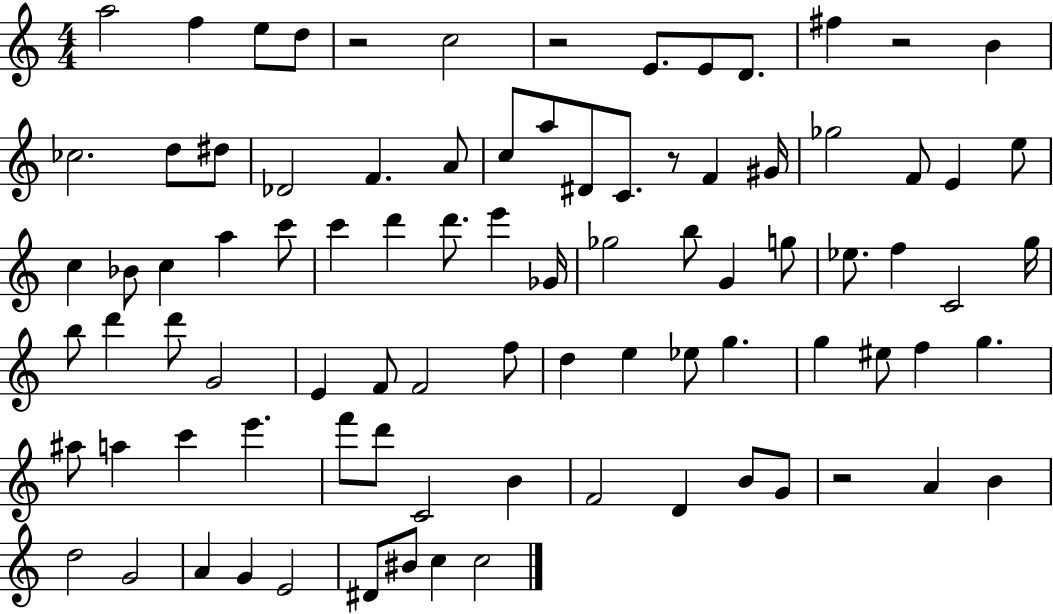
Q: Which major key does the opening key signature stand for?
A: C major